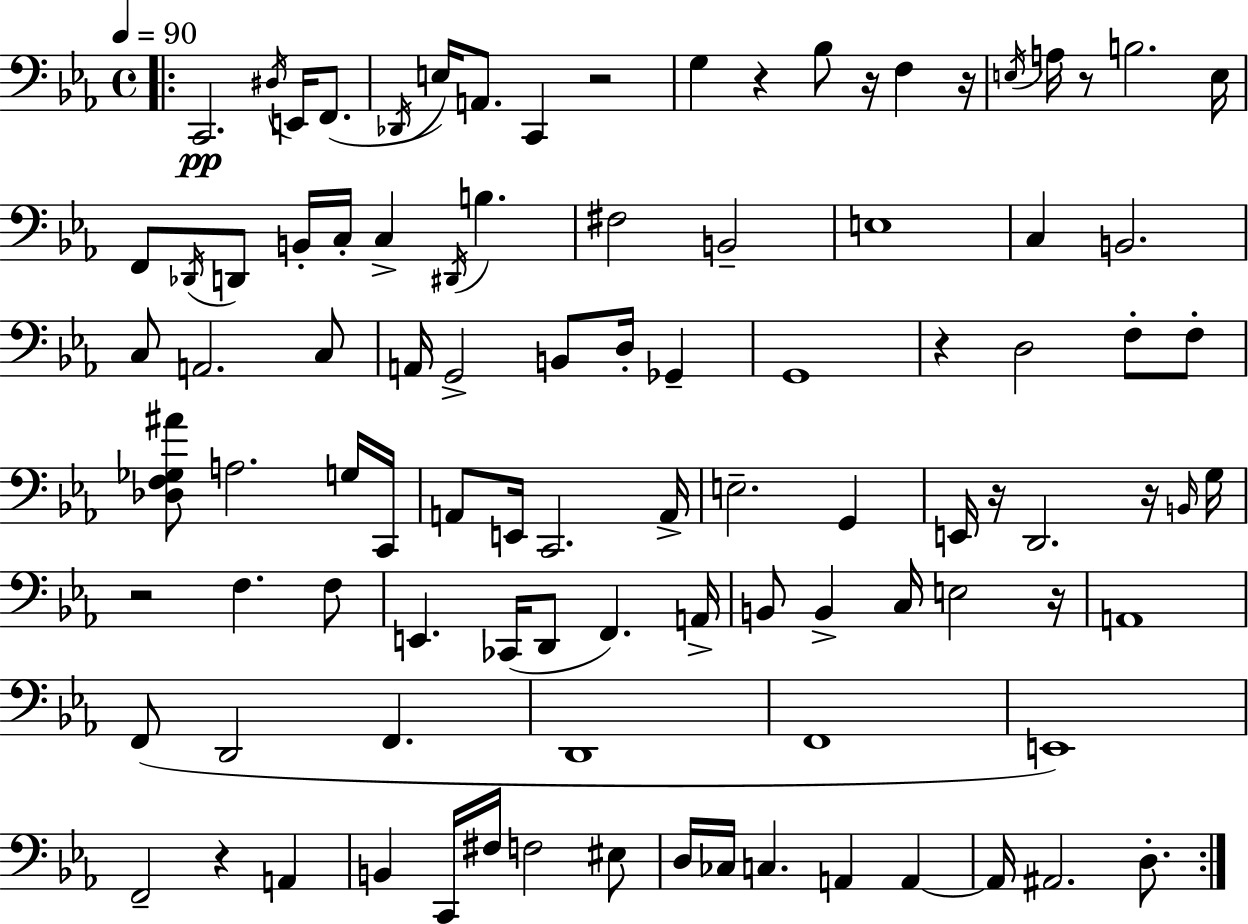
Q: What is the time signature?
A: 4/4